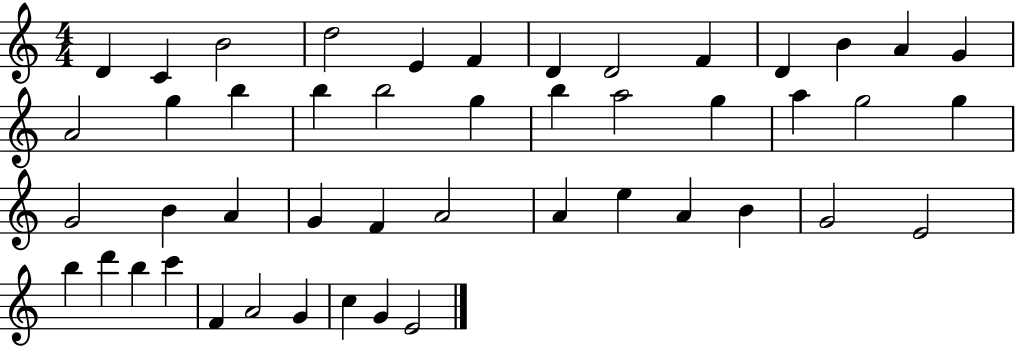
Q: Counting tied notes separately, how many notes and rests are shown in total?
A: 47